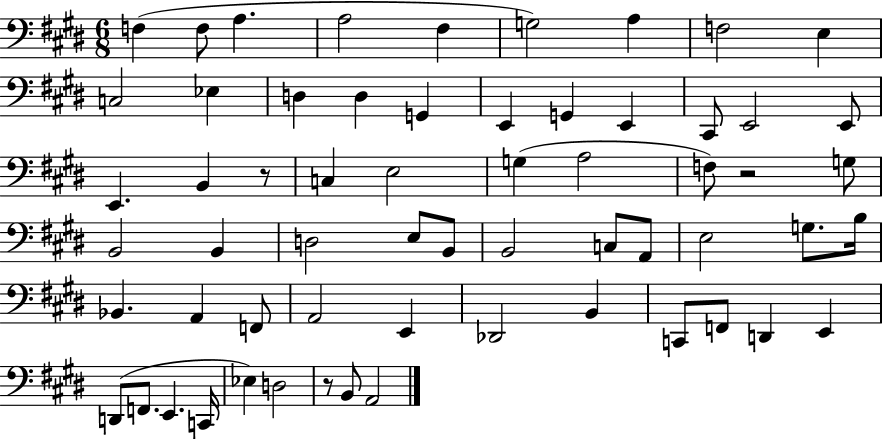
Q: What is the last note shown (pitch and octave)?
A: A2